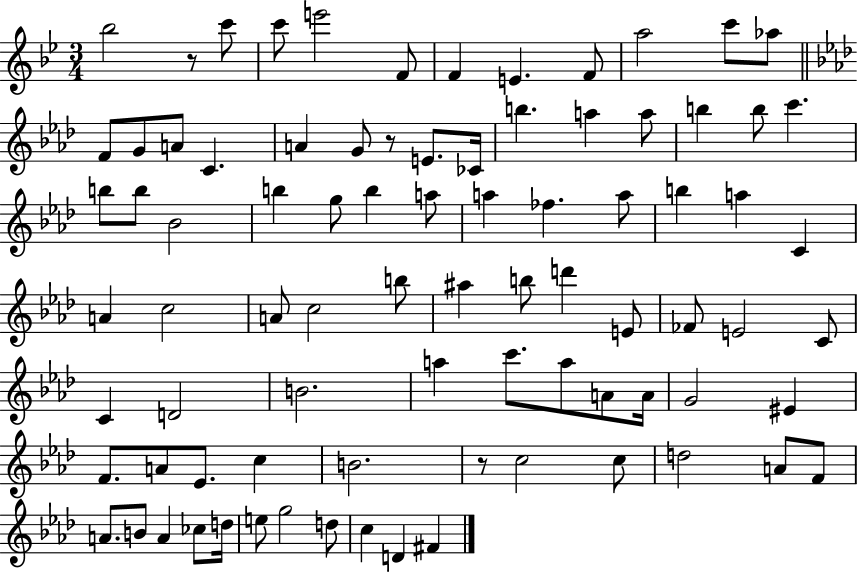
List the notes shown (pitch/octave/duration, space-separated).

Bb5/h R/e C6/e C6/e E6/h F4/e F4/q E4/q. F4/e A5/h C6/e Ab5/e F4/e G4/e A4/e C4/q. A4/q G4/e R/e E4/e. Cb4/s B5/q. A5/q A5/e B5/q B5/e C6/q. B5/e B5/e Bb4/h B5/q G5/e B5/q A5/e A5/q Fb5/q. A5/e B5/q A5/q C4/q A4/q C5/h A4/e C5/h B5/e A#5/q B5/e D6/q E4/e Fb4/e E4/h C4/e C4/q D4/h B4/h. A5/q C6/e. A5/e A4/e A4/s G4/h E#4/q F4/e. A4/e Eb4/e. C5/q B4/h. R/e C5/h C5/e D5/h A4/e F4/e A4/e. B4/e A4/q Cb5/e D5/s E5/e G5/h D5/e C5/q D4/q F#4/q